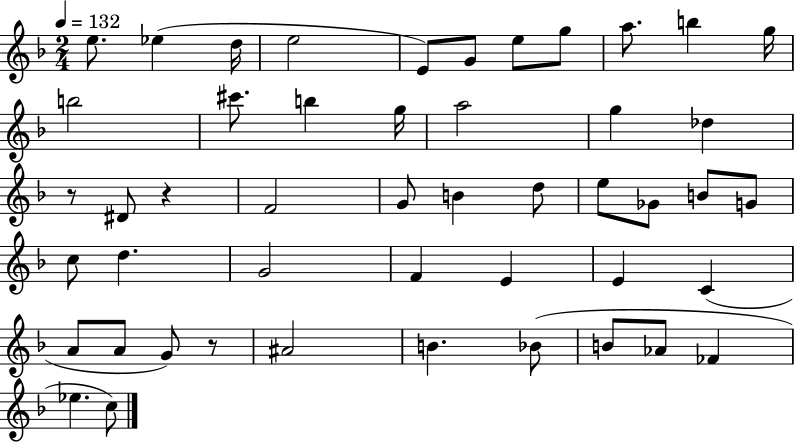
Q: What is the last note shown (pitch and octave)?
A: C5